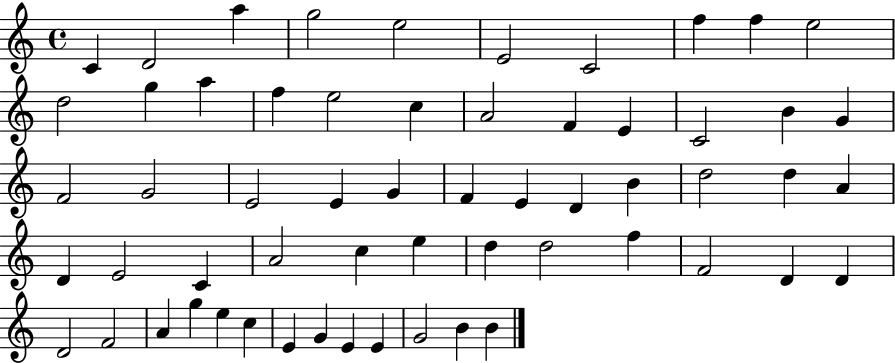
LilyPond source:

{
  \clef treble
  \time 4/4
  \defaultTimeSignature
  \key c \major
  c'4 d'2 a''4 | g''2 e''2 | e'2 c'2 | f''4 f''4 e''2 | \break d''2 g''4 a''4 | f''4 e''2 c''4 | a'2 f'4 e'4 | c'2 b'4 g'4 | \break f'2 g'2 | e'2 e'4 g'4 | f'4 e'4 d'4 b'4 | d''2 d''4 a'4 | \break d'4 e'2 c'4 | a'2 c''4 e''4 | d''4 d''2 f''4 | f'2 d'4 d'4 | \break d'2 f'2 | a'4 g''4 e''4 c''4 | e'4 g'4 e'4 e'4 | g'2 b'4 b'4 | \break \bar "|."
}